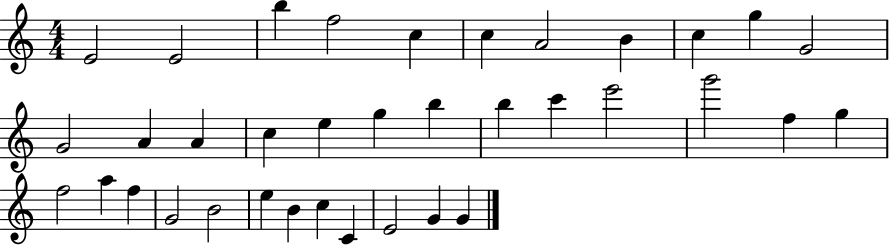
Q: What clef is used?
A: treble